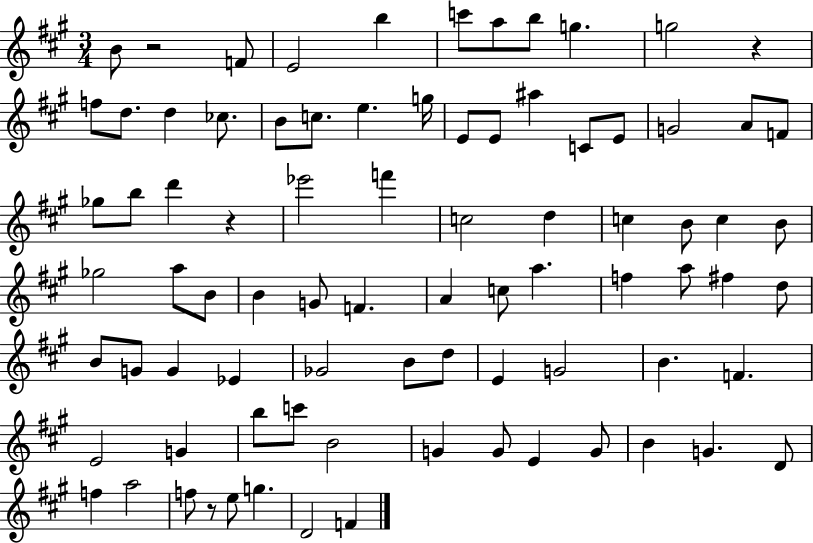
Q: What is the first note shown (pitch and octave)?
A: B4